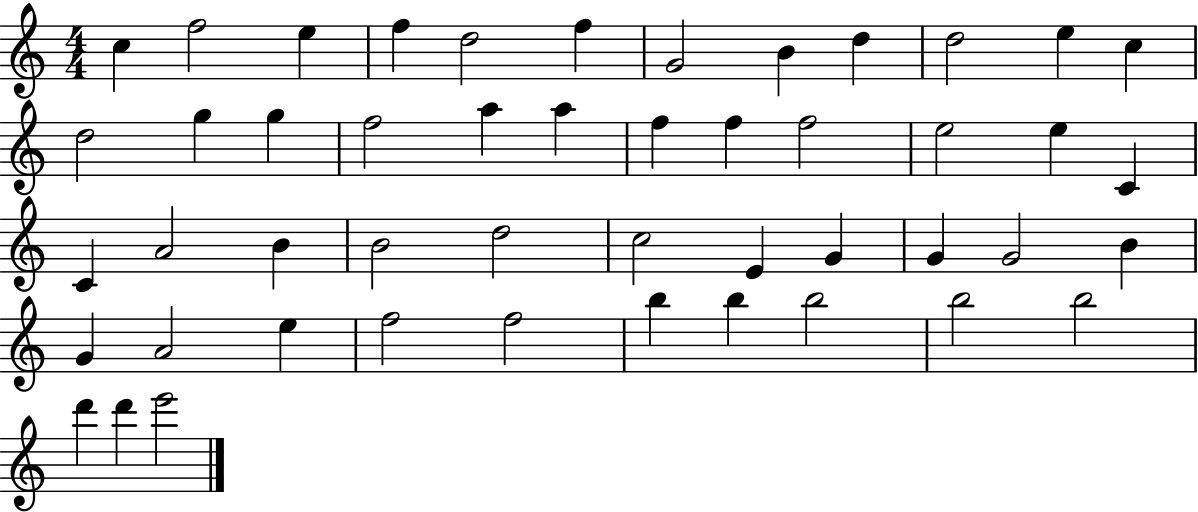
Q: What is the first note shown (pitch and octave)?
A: C5